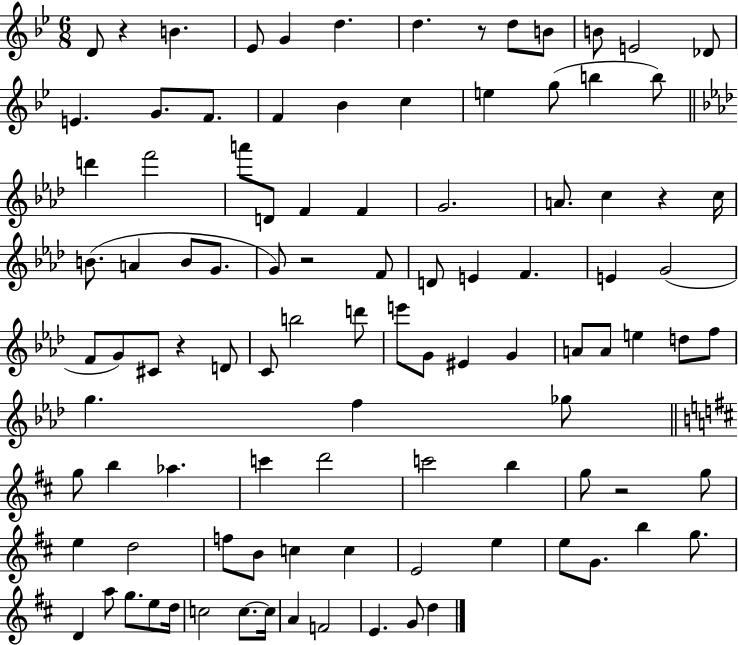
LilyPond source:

{
  \clef treble
  \numericTimeSignature
  \time 6/8
  \key bes \major
  d'8 r4 b'4. | ees'8 g'4 d''4. | d''4. r8 d''8 b'8 | b'8 e'2 des'8 | \break e'4. g'8. f'8. | f'4 bes'4 c''4 | e''4 g''8( b''4 b''8) | \bar "||" \break \key aes \major d'''4 f'''2 | a'''8 d'8 f'4 f'4 | g'2. | a'8. c''4 r4 c''16 | \break b'8.( a'4 b'8 g'8. | g'8) r2 f'8 | d'8 e'4 f'4. | e'4 g'2( | \break f'8 g'8) cis'8 r4 d'8 | c'8 b''2 d'''8 | e'''8 g'8 eis'4 g'4 | a'8 a'8 e''4 d''8 f''8 | \break g''4. f''4 ges''8 | \bar "||" \break \key b \minor g''8 b''4 aes''4. | c'''4 d'''2 | c'''2 b''4 | g''8 r2 g''8 | \break e''4 d''2 | f''8 b'8 c''4 c''4 | e'2 e''4 | e''8 g'8. b''4 g''8. | \break d'4 a''8 g''8. e''8 d''16 | c''2 c''8.~ c''16 | a'4 f'2 | e'4. g'8 d''4 | \break \bar "|."
}